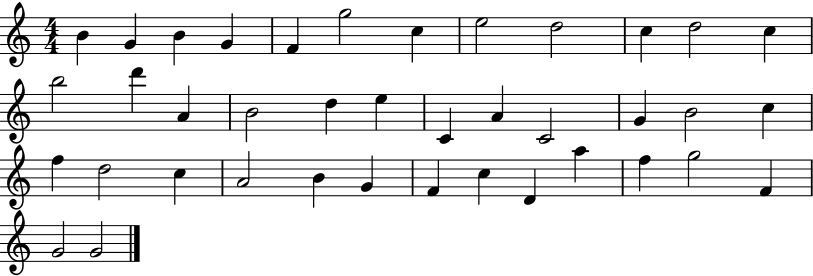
B4/q G4/q B4/q G4/q F4/q G5/h C5/q E5/h D5/h C5/q D5/h C5/q B5/h D6/q A4/q B4/h D5/q E5/q C4/q A4/q C4/h G4/q B4/h C5/q F5/q D5/h C5/q A4/h B4/q G4/q F4/q C5/q D4/q A5/q F5/q G5/h F4/q G4/h G4/h